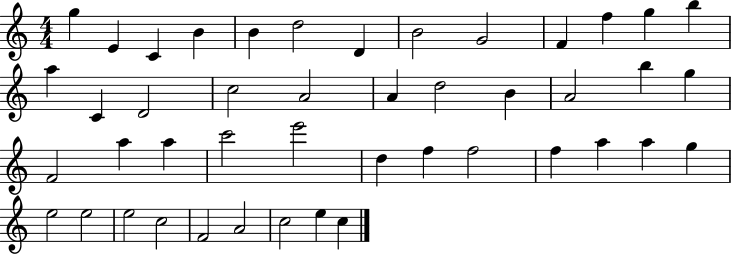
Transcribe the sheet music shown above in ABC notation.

X:1
T:
M:4/4
L:1/8
K:C
g2 E2 C2 B2 | B2 d4 D2 | B4 G4 | F2 f2 g2 b2 |
a2 C2 D4 | c4 A4 | A2 d4 B2 | A4 b2 g2 |
F4 a2 a2 | c'4 e'4 | d2 f2 f4 | f2 a2 a2 g2 |
e4 e4 | e4 c4 | F4 A4 | c4 e2 c2 |]